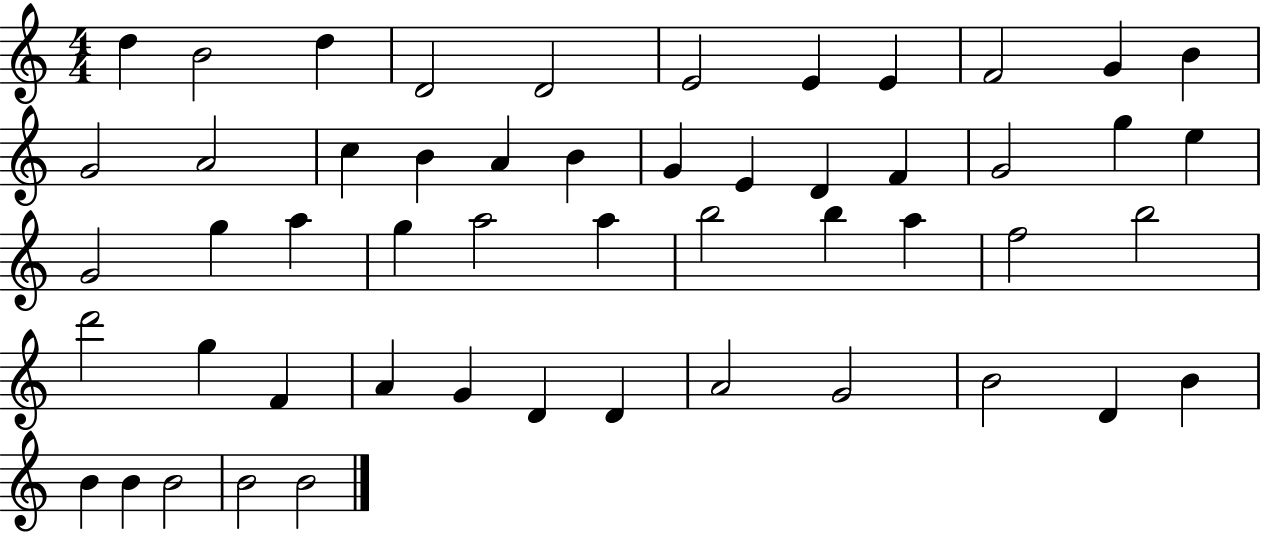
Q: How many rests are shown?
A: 0